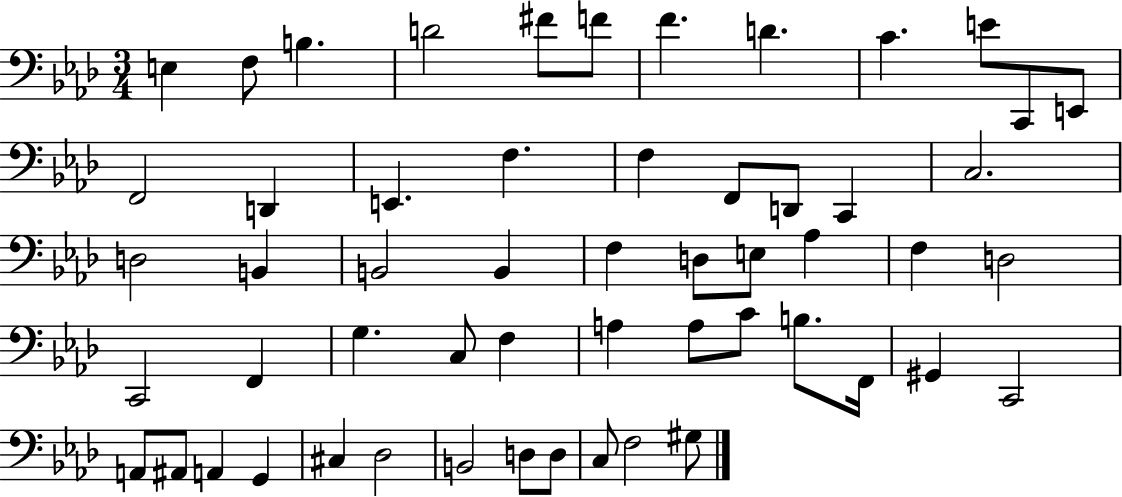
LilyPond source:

{
  \clef bass
  \numericTimeSignature
  \time 3/4
  \key aes \major
  e4 f8 b4. | d'2 fis'8 f'8 | f'4. d'4. | c'4. e'8 c,8 e,8 | \break f,2 d,4 | e,4. f4. | f4 f,8 d,8 c,4 | c2. | \break d2 b,4 | b,2 b,4 | f4 d8 e8 aes4 | f4 d2 | \break c,2 f,4 | g4. c8 f4 | a4 a8 c'8 b8. f,16 | gis,4 c,2 | \break a,8 ais,8 a,4 g,4 | cis4 des2 | b,2 d8 d8 | c8 f2 gis8 | \break \bar "|."
}